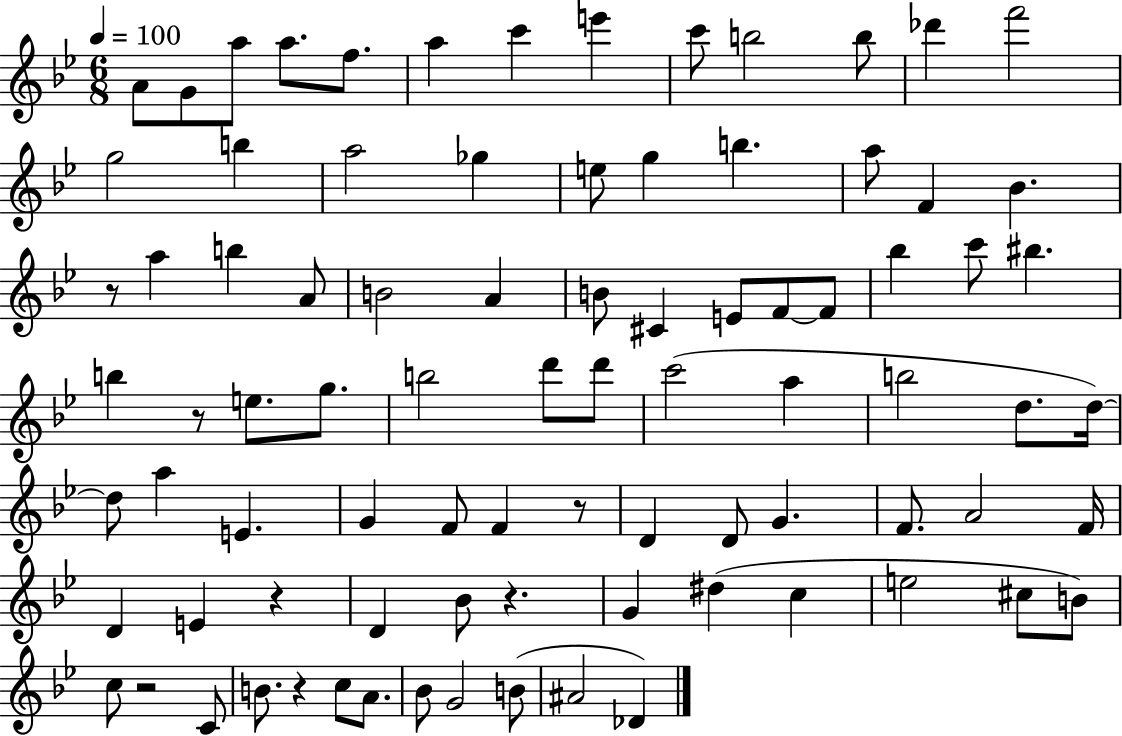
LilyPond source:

{
  \clef treble
  \numericTimeSignature
  \time 6/8
  \key bes \major
  \tempo 4 = 100
  a'8 g'8 a''8 a''8. f''8. | a''4 c'''4 e'''4 | c'''8 b''2 b''8 | des'''4 f'''2 | \break g''2 b''4 | a''2 ges''4 | e''8 g''4 b''4. | a''8 f'4 bes'4. | \break r8 a''4 b''4 a'8 | b'2 a'4 | b'8 cis'4 e'8 f'8~ f'8 | bes''4 c'''8 bis''4. | \break b''4 r8 e''8. g''8. | b''2 d'''8 d'''8 | c'''2( a''4 | b''2 d''8. d''16~) | \break d''8 a''4 e'4. | g'4 f'8 f'4 r8 | d'4 d'8 g'4. | f'8. a'2 f'16 | \break d'4 e'4 r4 | d'4 bes'8 r4. | g'4 dis''4( c''4 | e''2 cis''8 b'8) | \break c''8 r2 c'8 | b'8. r4 c''8 a'8. | bes'8 g'2 b'8( | ais'2 des'4) | \break \bar "|."
}